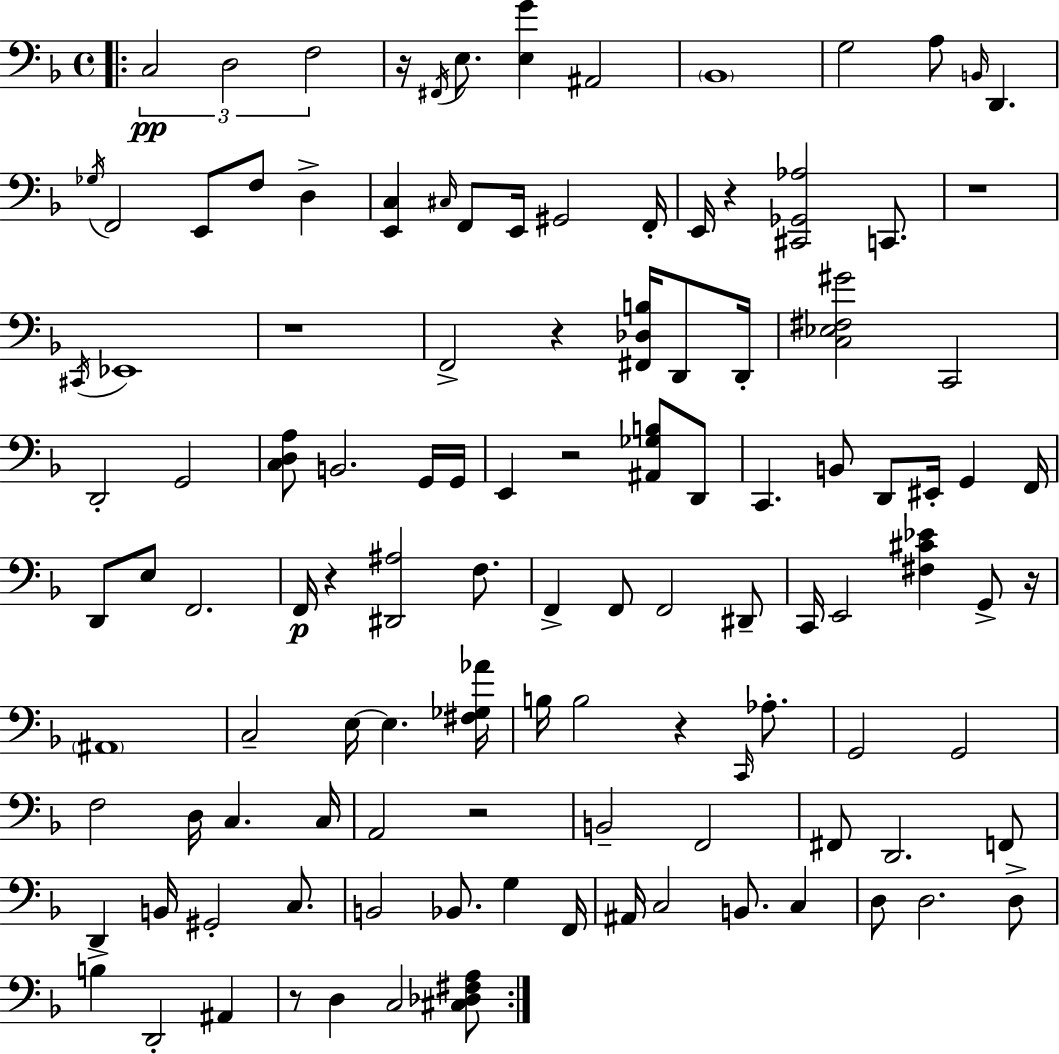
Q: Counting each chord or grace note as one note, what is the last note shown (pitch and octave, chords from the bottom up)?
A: [C#3,Db3,F#3,A3]